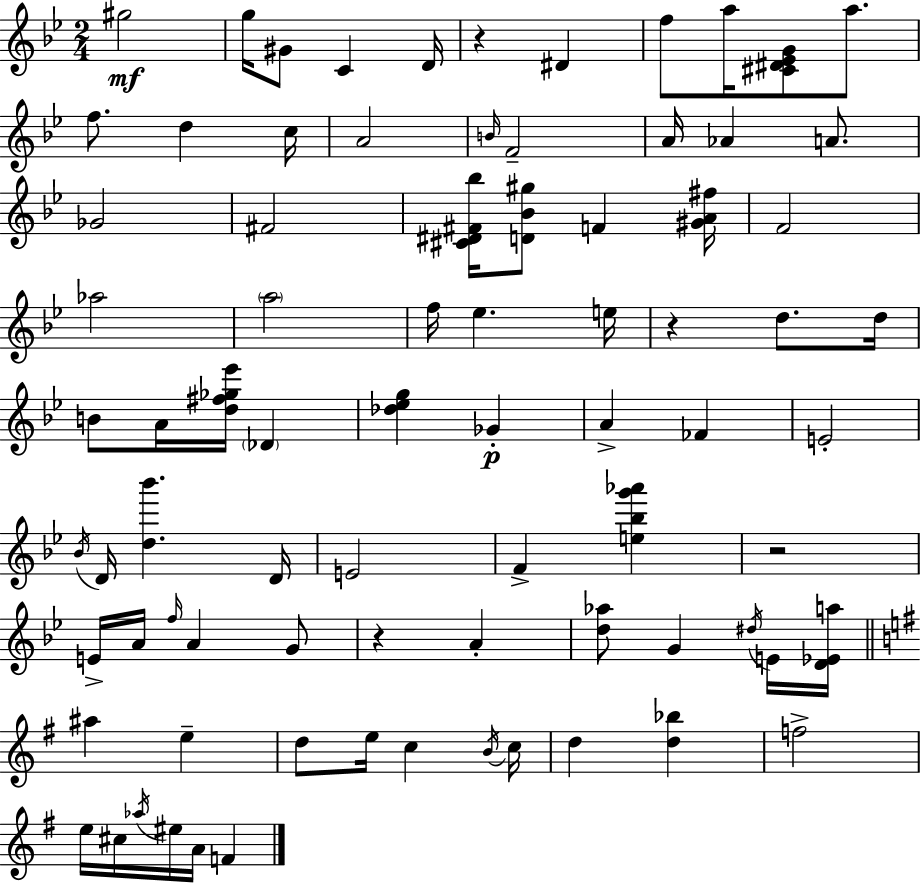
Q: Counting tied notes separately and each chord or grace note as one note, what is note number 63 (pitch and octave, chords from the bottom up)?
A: D5